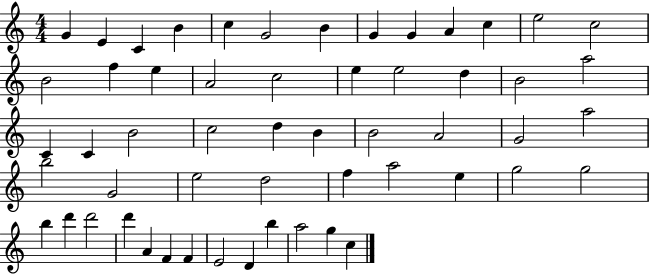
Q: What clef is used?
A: treble